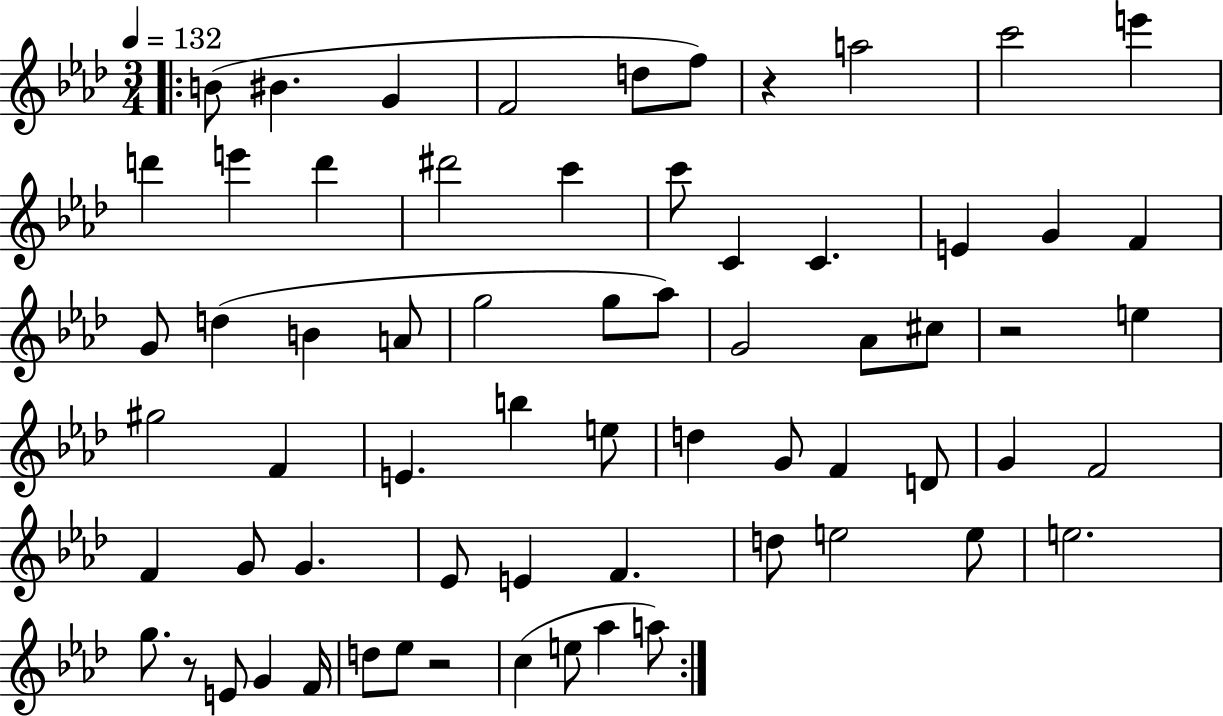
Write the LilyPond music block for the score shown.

{
  \clef treble
  \numericTimeSignature
  \time 3/4
  \key aes \major
  \tempo 4 = 132
  \repeat volta 2 { \bar ".|:" b'8( bis'4. g'4 | f'2 d''8 f''8) | r4 a''2 | c'''2 e'''4 | \break d'''4 e'''4 d'''4 | dis'''2 c'''4 | c'''8 c'4 c'4. | e'4 g'4 f'4 | \break g'8 d''4( b'4 a'8 | g''2 g''8 aes''8) | g'2 aes'8 cis''8 | r2 e''4 | \break gis''2 f'4 | e'4. b''4 e''8 | d''4 g'8 f'4 d'8 | g'4 f'2 | \break f'4 g'8 g'4. | ees'8 e'4 f'4. | d''8 e''2 e''8 | e''2. | \break g''8. r8 e'8 g'4 f'16 | d''8 ees''8 r2 | c''4( e''8 aes''4 a''8) | }
}